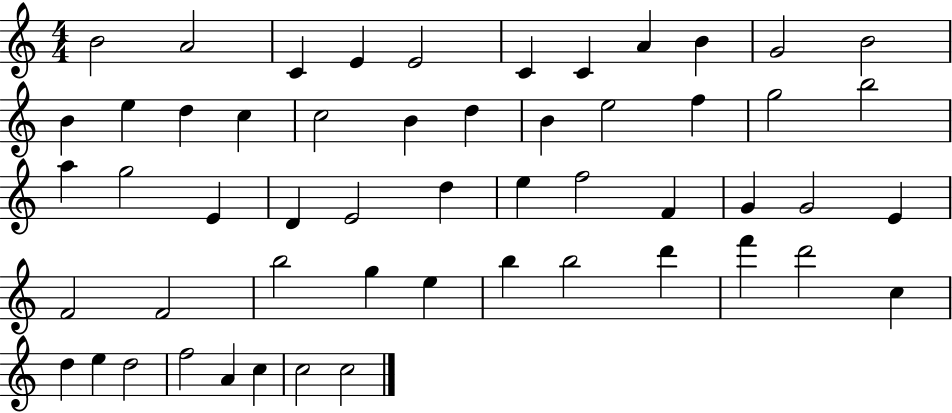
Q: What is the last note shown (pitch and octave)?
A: C5